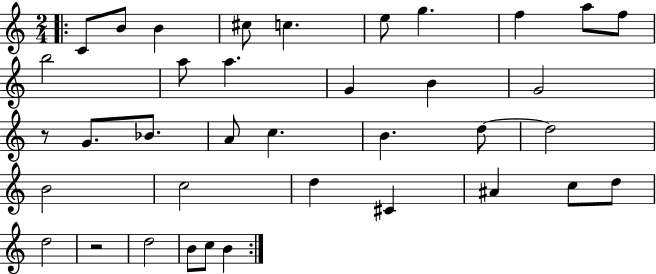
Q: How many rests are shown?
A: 2